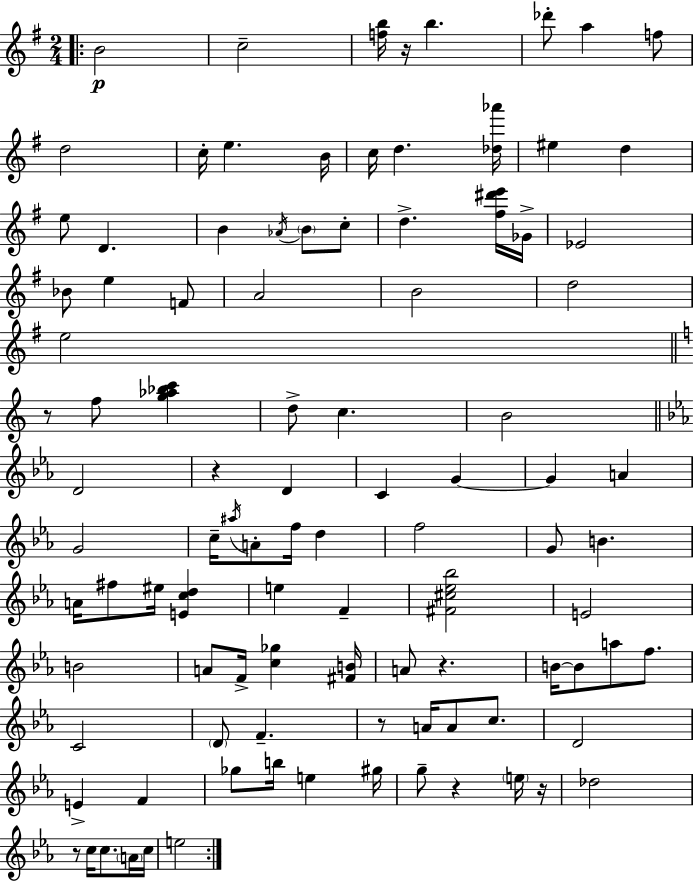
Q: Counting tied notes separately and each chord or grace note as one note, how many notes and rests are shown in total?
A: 100